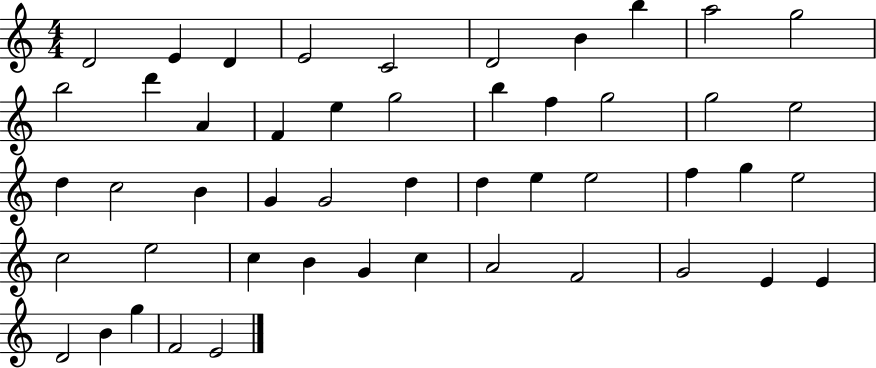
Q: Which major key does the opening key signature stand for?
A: C major